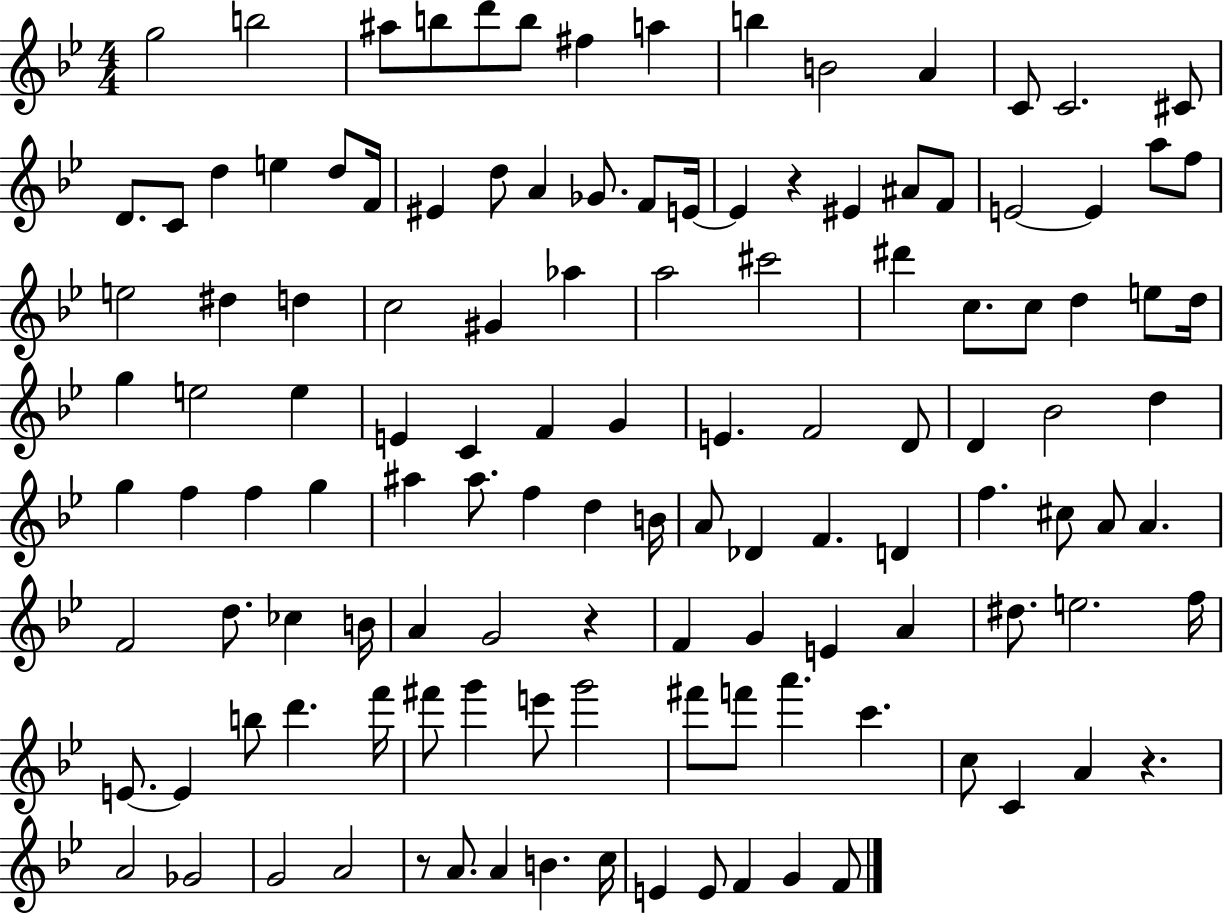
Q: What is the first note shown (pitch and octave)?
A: G5